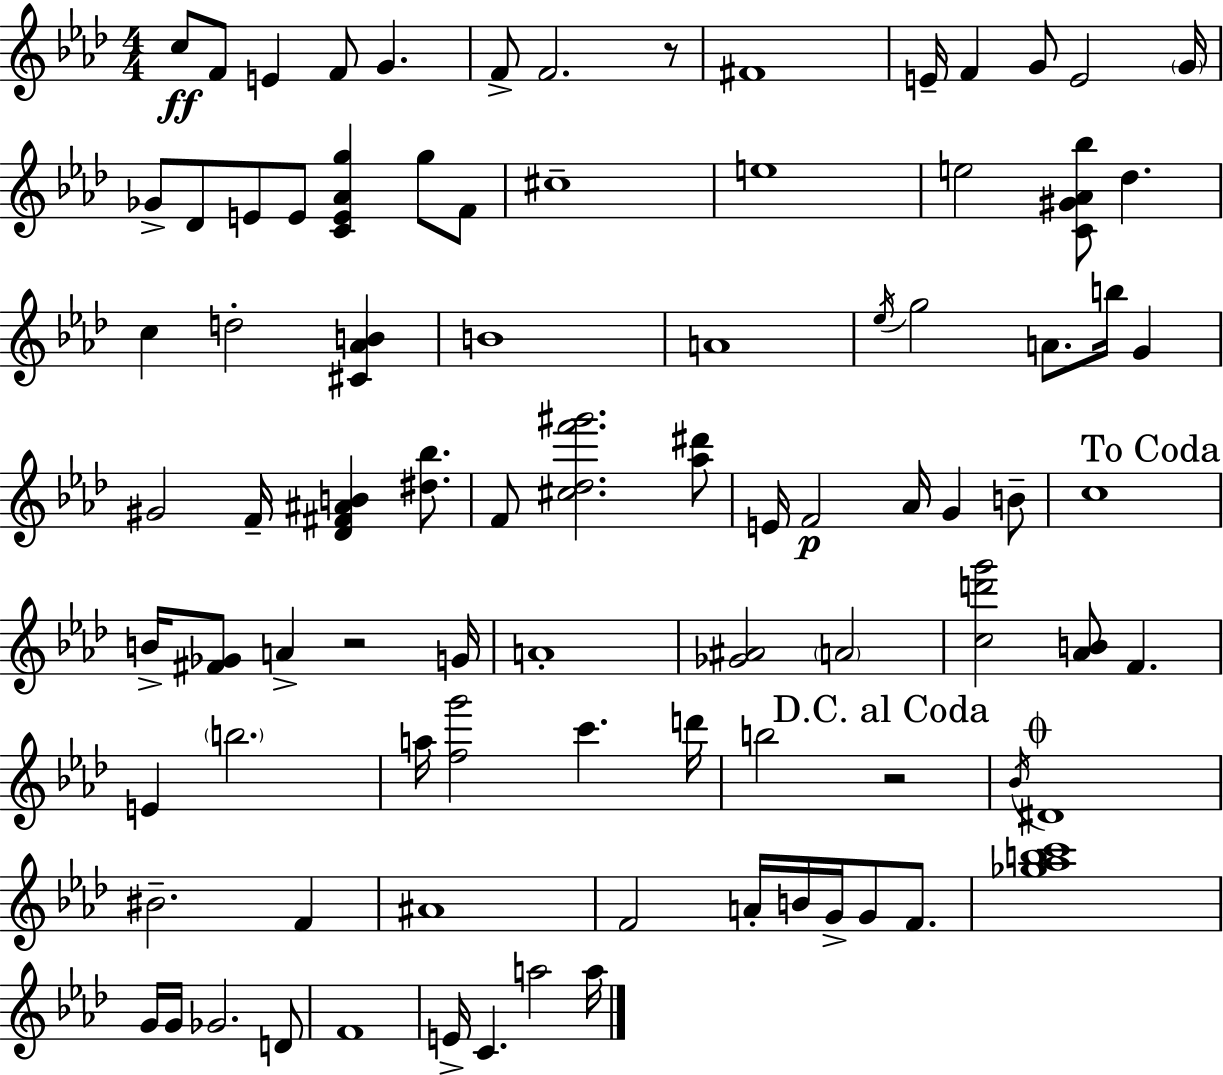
X:1
T:
M:4/4
L:1/8
K:Fm
!ff!c F =E2 F G3 | !accent!F F6 z | ^F8 | !tenuto!=E/2 F2 G =E4 G/2 |
!accent!_G D =E =E [C=EA=g]2 =g F | !tenuto!^c8 | =e8 | =e4 [C^GAb] d3 |
c2 .=d4 [^CA=B]2 | =B8 | =A8 | {/e/2} g4 =A3/2 =b/2 G2 |
^G4 !tenuto!F/2 [D^F^A=B]2 [^d_b]3/2 | F [^cdf'^g']6 [a^d'] | =E/2 !p!F4 A/2 G2 !tenuto!=B | c8 "^To Coda"|
!accent!=B/2 [^F_G] !accent!=A2 z4 =G/2 | .=A8 | [_G^A]4 =A4 | [c=d'g']4 [A=B] F3 |
=E2 =b6 | =a/2 [fg']4 c'3 =d'/2 | =b4 z4 "^D.C. al Coda"| {/B/2} !coda!^D8 |
!tenuto!^B6 F2 | ^A8 | F4 .=A/2 =B/2 !accent!G/2 G F3/2 | [_ga=bc']8 |
G/2 G/2 _G6 =D | F8 | !accent!=E/2 C3 =a4 =a/2 |]